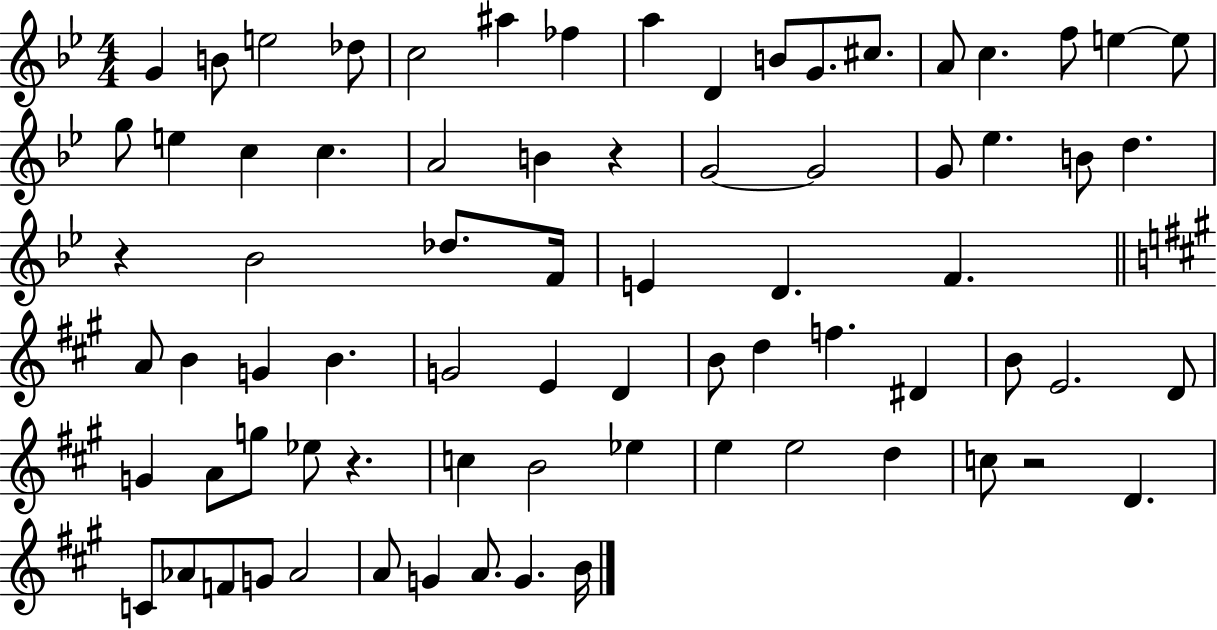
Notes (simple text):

G4/q B4/e E5/h Db5/e C5/h A#5/q Fb5/q A5/q D4/q B4/e G4/e. C#5/e. A4/e C5/q. F5/e E5/q E5/e G5/e E5/q C5/q C5/q. A4/h B4/q R/q G4/h G4/h G4/e Eb5/q. B4/e D5/q. R/q Bb4/h Db5/e. F4/s E4/q D4/q. F4/q. A4/e B4/q G4/q B4/q. G4/h E4/q D4/q B4/e D5/q F5/q. D#4/q B4/e E4/h. D4/e G4/q A4/e G5/e Eb5/e R/q. C5/q B4/h Eb5/q E5/q E5/h D5/q C5/e R/h D4/q. C4/e Ab4/e F4/e G4/e Ab4/h A4/e G4/q A4/e. G4/q. B4/s